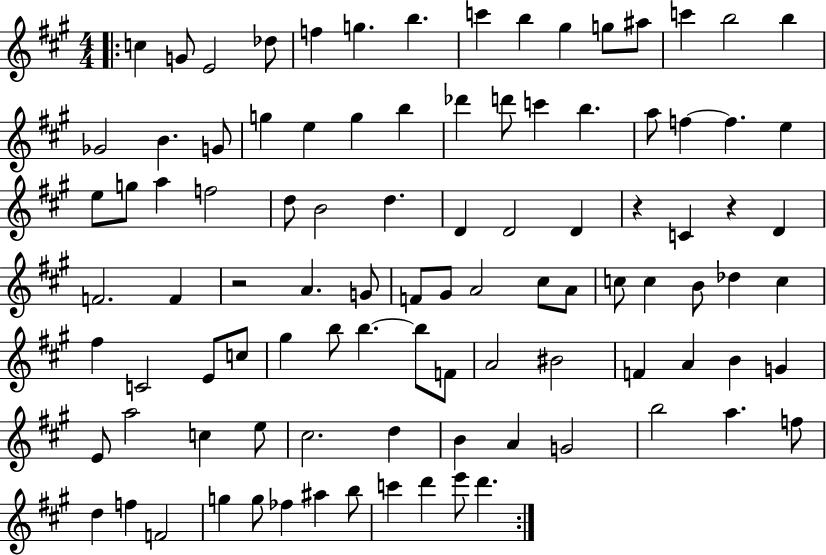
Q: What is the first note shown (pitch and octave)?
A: C5